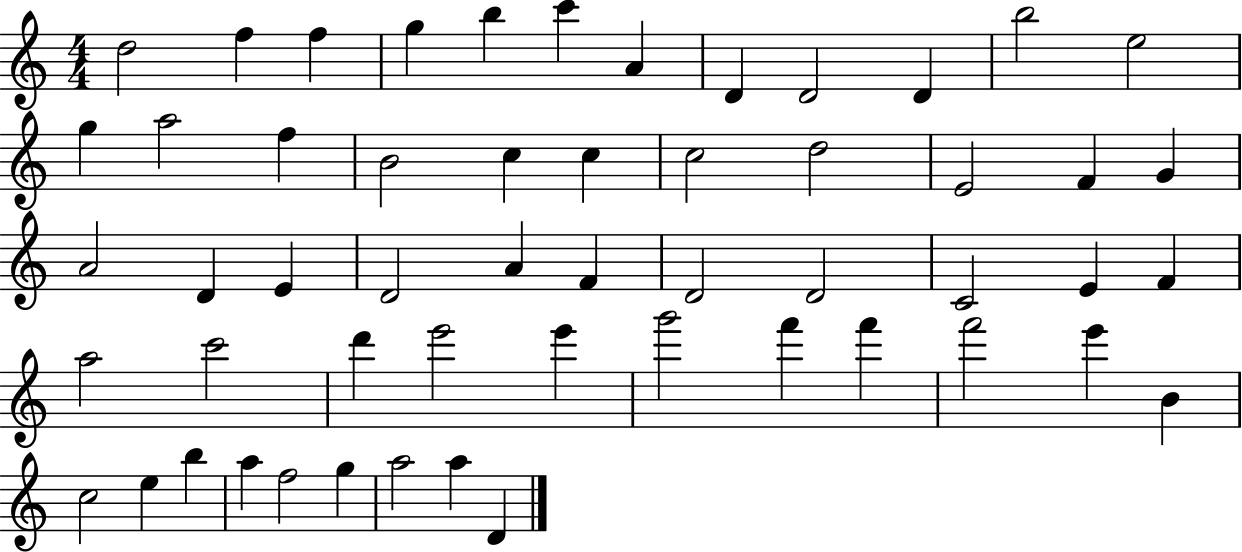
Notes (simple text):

D5/h F5/q F5/q G5/q B5/q C6/q A4/q D4/q D4/h D4/q B5/h E5/h G5/q A5/h F5/q B4/h C5/q C5/q C5/h D5/h E4/h F4/q G4/q A4/h D4/q E4/q D4/h A4/q F4/q D4/h D4/h C4/h E4/q F4/q A5/h C6/h D6/q E6/h E6/q G6/h F6/q F6/q F6/h E6/q B4/q C5/h E5/q B5/q A5/q F5/h G5/q A5/h A5/q D4/q